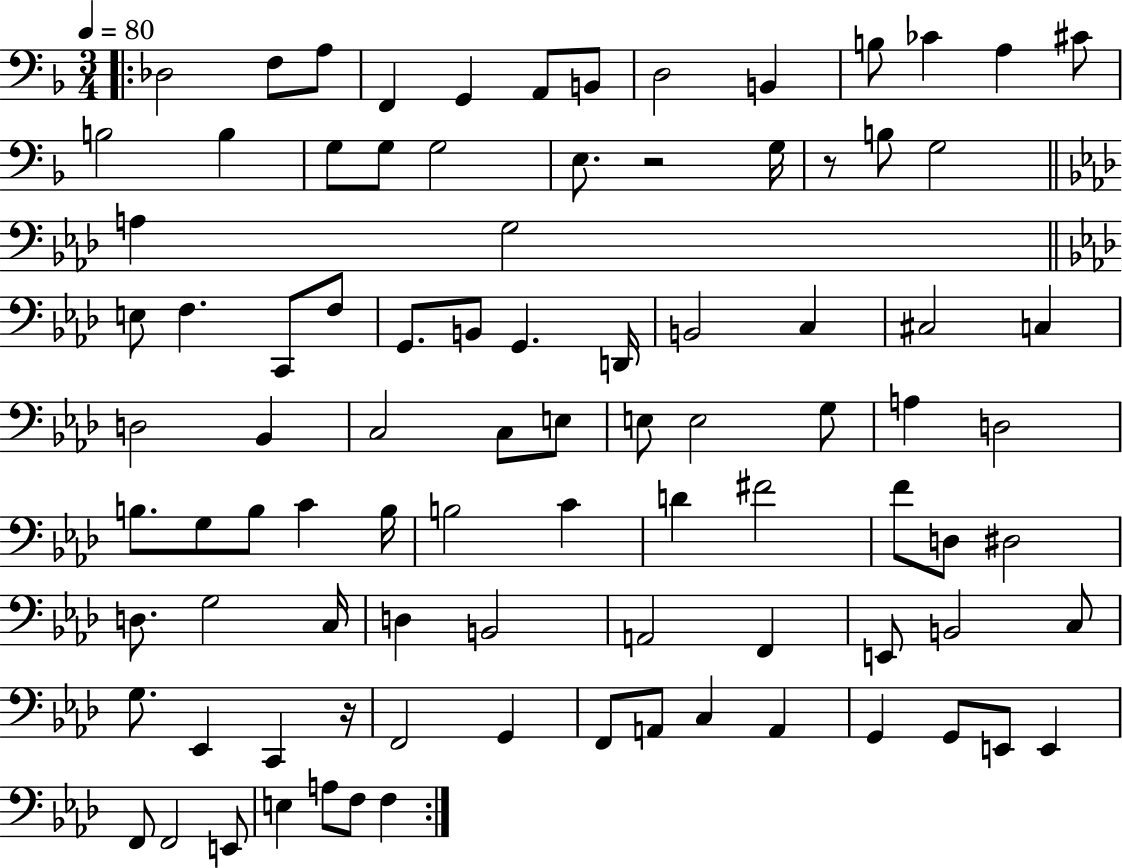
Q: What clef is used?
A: bass